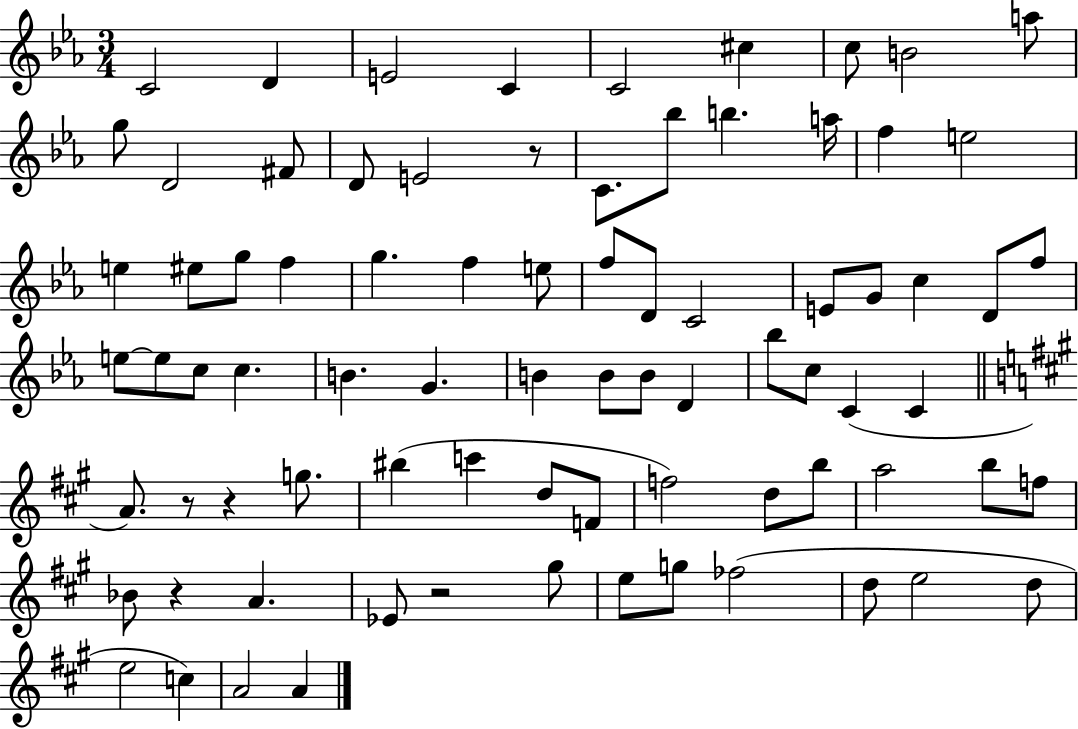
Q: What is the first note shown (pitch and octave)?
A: C4